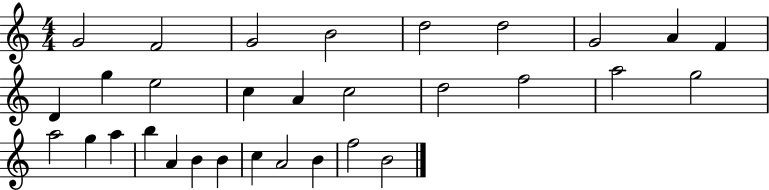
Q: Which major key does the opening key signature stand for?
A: C major